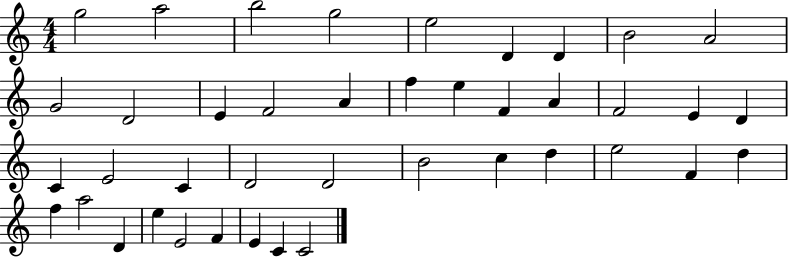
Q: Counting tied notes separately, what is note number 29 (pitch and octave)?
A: D5